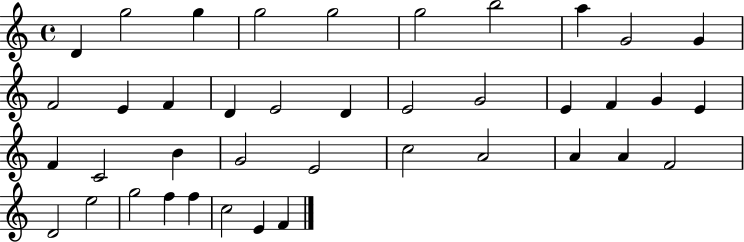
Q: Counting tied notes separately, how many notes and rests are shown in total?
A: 40